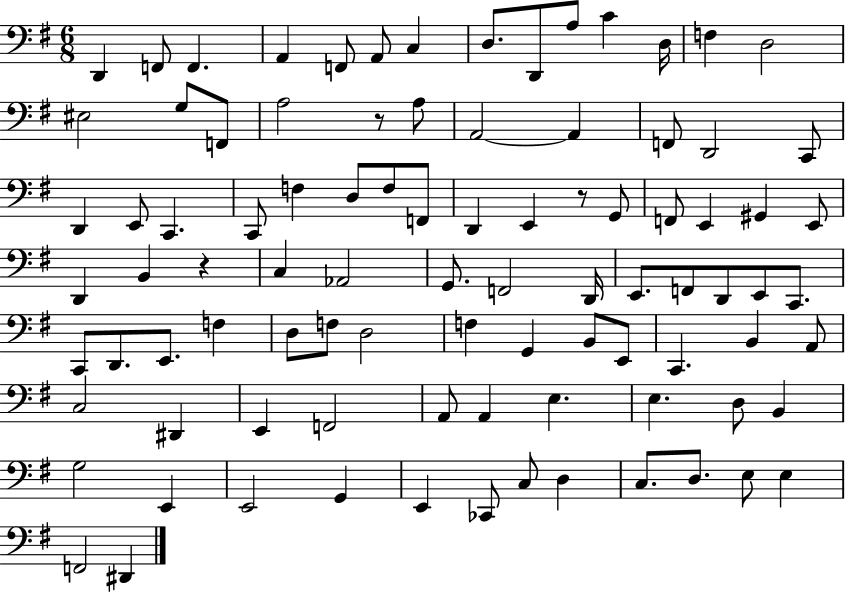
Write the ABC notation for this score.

X:1
T:
M:6/8
L:1/8
K:G clef=bass
D,,2 =F,, =F,,3 | A,,2 =F,, A,, C,2 | D,3/2 D,, A, C2 D,/2 | =F,2 D,4 |
^E,4 G, =F,, | A,4 z A, | A,,4- A,,2 | =F,, D,,4 C,, |
D,,2 E,, C,,3 | C,, =F,2 D, =F, =F,, | D,,2 E,,2 z G,, | =F,, E,,2 ^G,,2 E,, |
D,,2 B,,2 z2 | C,2 _A,,4 | G,,3/2 =F,,4 D,,/2 | E,,3/2 =F,, D,, E,, C,,3/2 |
C,, D,,3/2 E,,3/2 =F,2 | D, =F, D,4 | =F,2 G,,2 B,, E,, | C,,3 B,,2 A,, |
C,4 ^D,,2 | E,,2 =F,,4 | A,, A,,2 E,3 | E,3 D, B,,2 |
G,4 E,,2 | E,,4 G,,2 | E,,2 _C,, =C, D,2 | C,3/2 D,3/2 E, E,2 |
=F,,4 ^D,,2 |]